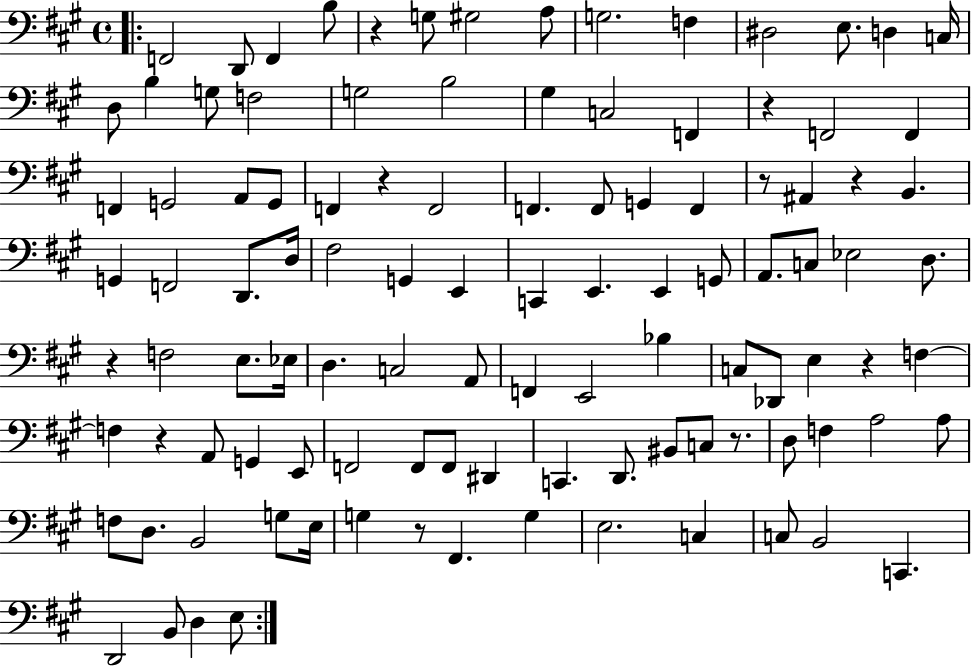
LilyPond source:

{
  \clef bass
  \time 4/4
  \defaultTimeSignature
  \key a \major
  \repeat volta 2 { \bar ".|:" f,2 d,8 f,4 b8 | r4 g8 gis2 a8 | g2. f4 | dis2 e8. d4 c16 | \break d8 b4 g8 f2 | g2 b2 | gis4 c2 f,4 | r4 f,2 f,4 | \break f,4 g,2 a,8 g,8 | f,4 r4 f,2 | f,4. f,8 g,4 f,4 | r8 ais,4 r4 b,4. | \break g,4 f,2 d,8. d16 | fis2 g,4 e,4 | c,4 e,4. e,4 g,8 | a,8. c8 ees2 d8. | \break r4 f2 e8. ees16 | d4. c2 a,8 | f,4 e,2 bes4 | c8 des,8 e4 r4 f4~ | \break f4 r4 a,8 g,4 e,8 | f,2 f,8 f,8 dis,4 | c,4. d,8. bis,8 c8 r8. | d8 f4 a2 a8 | \break f8 d8. b,2 g8 e16 | g4 r8 fis,4. g4 | e2. c4 | c8 b,2 c,4. | \break d,2 b,8 d4 e8 | }
}